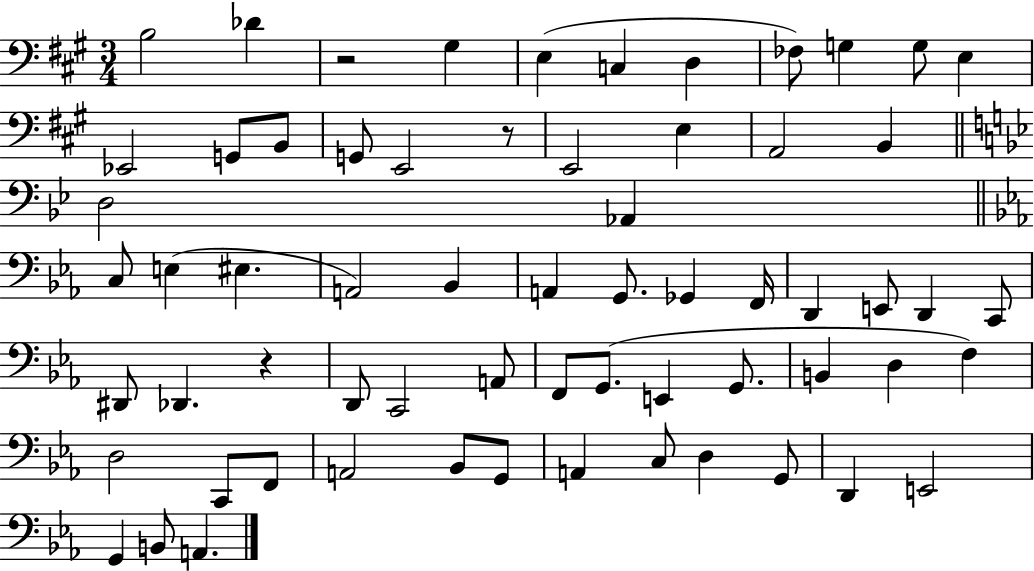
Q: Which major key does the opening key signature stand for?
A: A major